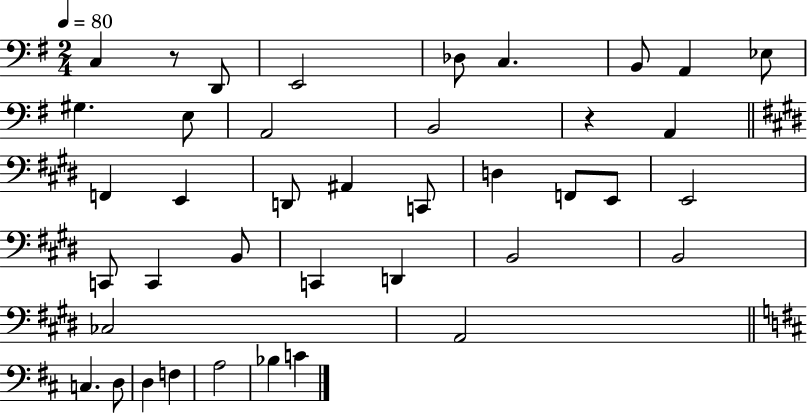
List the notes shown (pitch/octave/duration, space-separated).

C3/q R/e D2/e E2/h Db3/e C3/q. B2/e A2/q Eb3/e G#3/q. E3/e A2/h B2/h R/q A2/q F2/q E2/q D2/e A#2/q C2/e D3/q F2/e E2/e E2/h C2/e C2/q B2/e C2/q D2/q B2/h B2/h Cb3/h A2/h C3/q. D3/e D3/q F3/q A3/h Bb3/q C4/q